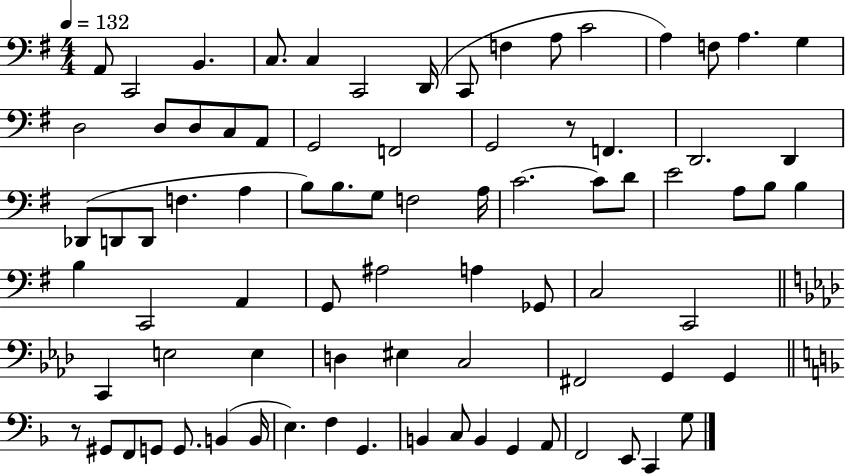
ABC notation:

X:1
T:
M:4/4
L:1/8
Q:1/4=132
K:G clef=bass
A,, C,,4 B,,3 | C,3/2 C,2 C,,4 (D,,/2 | C,, =F,2 A, C4 | A,2) =F, A,3 G,2 |
D,4 D, D, C, A,, | G,,4 =F,,4 | G,,4 z =F,,3 | D,,6 D,,2 |
(_D,, =D,, =D,, =F,3 A,2 | B,) B,3/2 G, =F,4 A,/2 | C6- C D | E4 A, B, B,2 |
B,2 C,,4 A,,2 | G,, ^A,4 =A,2 _G,, | C,4 C,,4 ||
K:Ab clef=bass
C,,2 =E,4 =E,2 | =D,2 ^E,2 C,4 | ^F,,4 G,,2 G,,2 ||
K:Dm clef=bass
z ^G,, F,, =G,, =G,,3/2 (=B,,2 =B,,/2 | E,3) F,2 G,,3 | =B,,2 C, =B,,2 G,,2 A,, | F,,4 E,, C,,2 G, |]